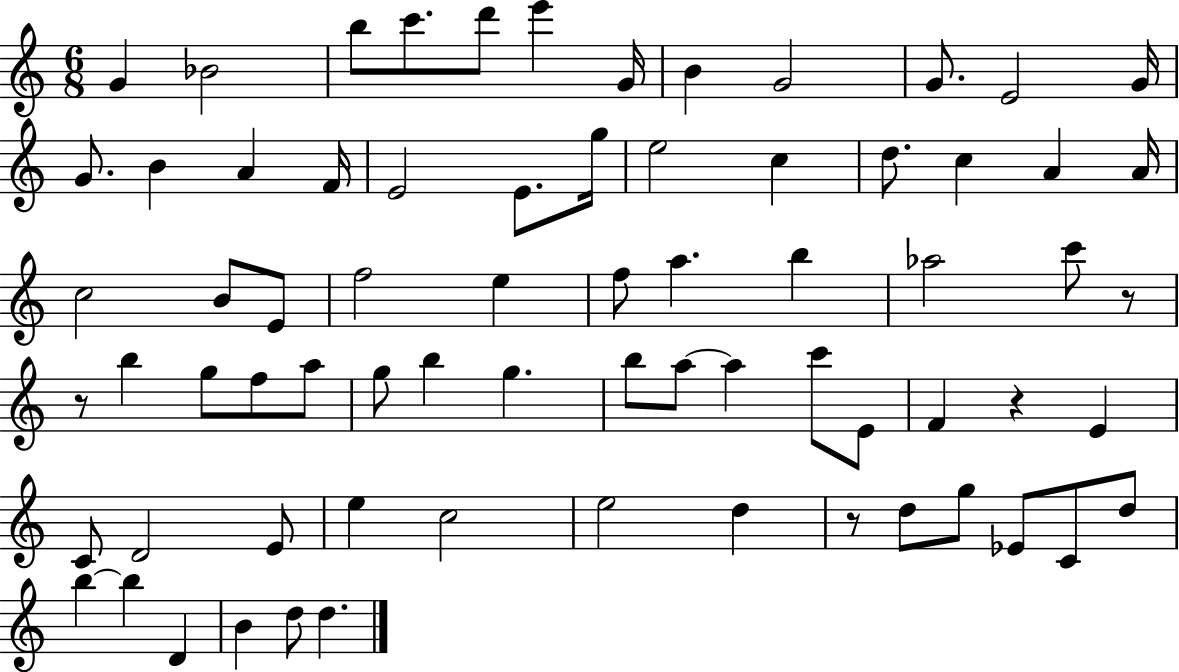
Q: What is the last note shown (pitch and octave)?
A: D5